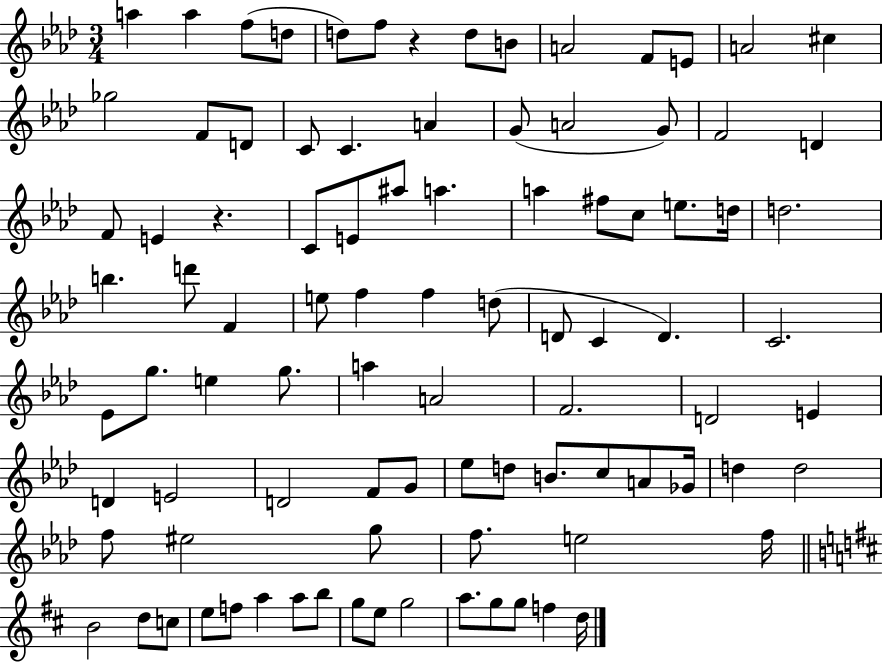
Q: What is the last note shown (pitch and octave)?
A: D5